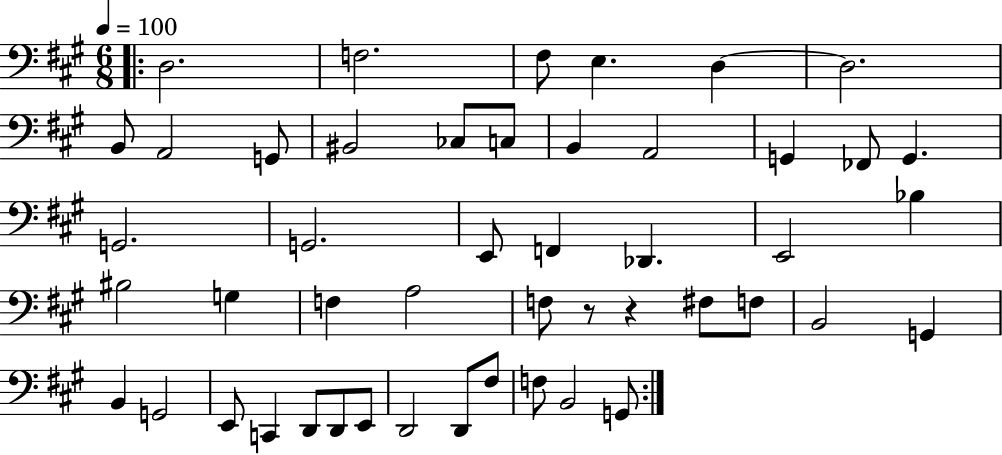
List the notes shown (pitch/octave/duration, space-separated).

D3/h. F3/h. F#3/e E3/q. D3/q D3/h. B2/e A2/h G2/e B#2/h Cb3/e C3/e B2/q A2/h G2/q Fb2/e G2/q. G2/h. G2/h. E2/e F2/q Db2/q. E2/h Bb3/q B#3/h G3/q F3/q A3/h F3/e R/e R/q F#3/e F3/e B2/h G2/q B2/q G2/h E2/e C2/q D2/e D2/e E2/e D2/h D2/e F#3/e F3/e B2/h G2/e